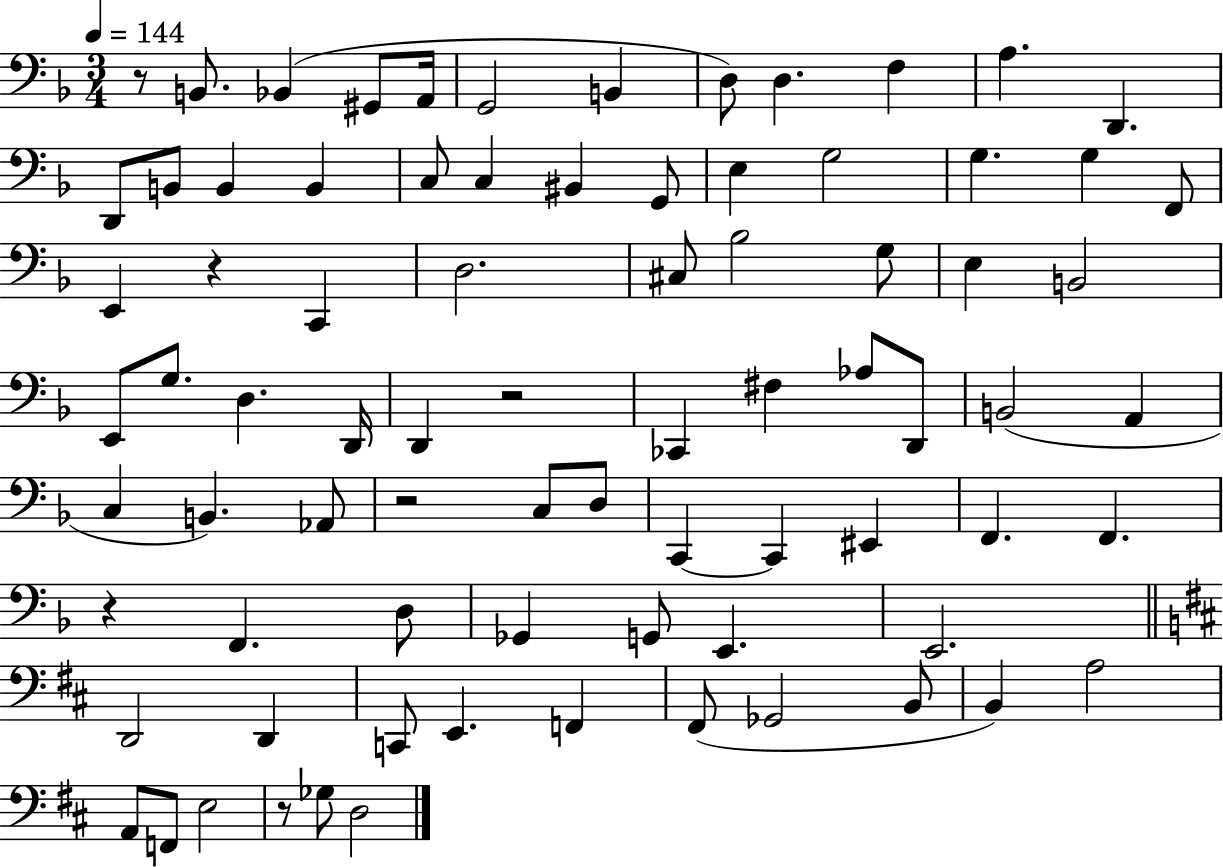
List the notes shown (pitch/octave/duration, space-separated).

R/e B2/e. Bb2/q G#2/e A2/s G2/h B2/q D3/e D3/q. F3/q A3/q. D2/q. D2/e B2/e B2/q B2/q C3/e C3/q B#2/q G2/e E3/q G3/h G3/q. G3/q F2/e E2/q R/q C2/q D3/h. C#3/e Bb3/h G3/e E3/q B2/h E2/e G3/e. D3/q. D2/s D2/q R/h Cb2/q F#3/q Ab3/e D2/e B2/h A2/q C3/q B2/q. Ab2/e R/h C3/e D3/e C2/q C2/q E#2/q F2/q. F2/q. R/q F2/q. D3/e Gb2/q G2/e E2/q. E2/h. D2/h D2/q C2/e E2/q. F2/q F#2/e Gb2/h B2/e B2/q A3/h A2/e F2/e E3/h R/e Gb3/e D3/h